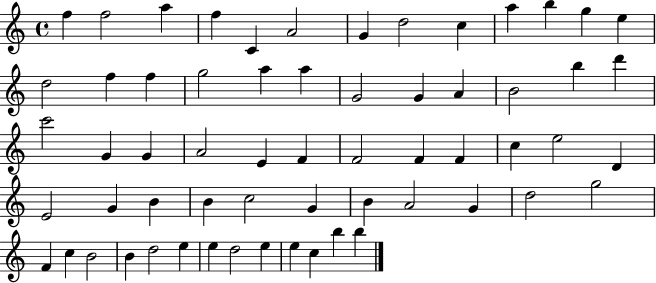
F5/q F5/h A5/q F5/q C4/q A4/h G4/q D5/h C5/q A5/q B5/q G5/q E5/q D5/h F5/q F5/q G5/h A5/q A5/q G4/h G4/q A4/q B4/h B5/q D6/q C6/h G4/q G4/q A4/h E4/q F4/q F4/h F4/q F4/q C5/q E5/h D4/q E4/h G4/q B4/q B4/q C5/h G4/q B4/q A4/h G4/q D5/h G5/h F4/q C5/q B4/h B4/q D5/h E5/q E5/q D5/h E5/q E5/q C5/q B5/q B5/q